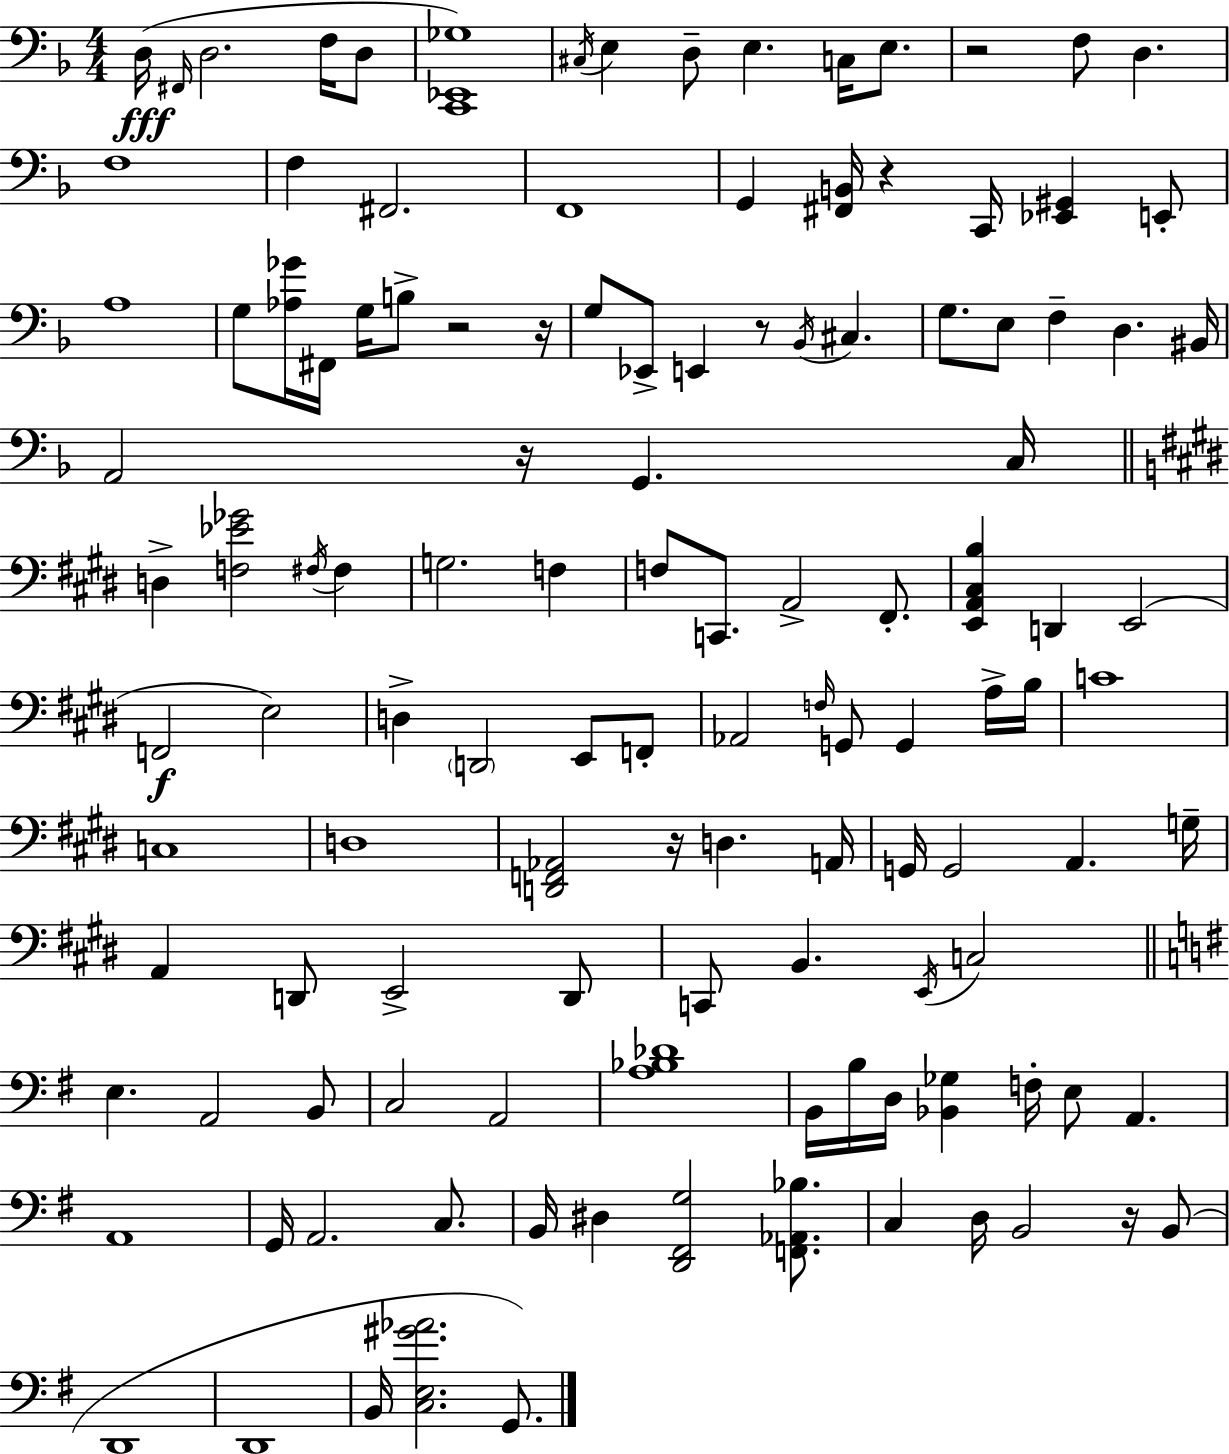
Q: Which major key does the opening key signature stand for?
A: F major